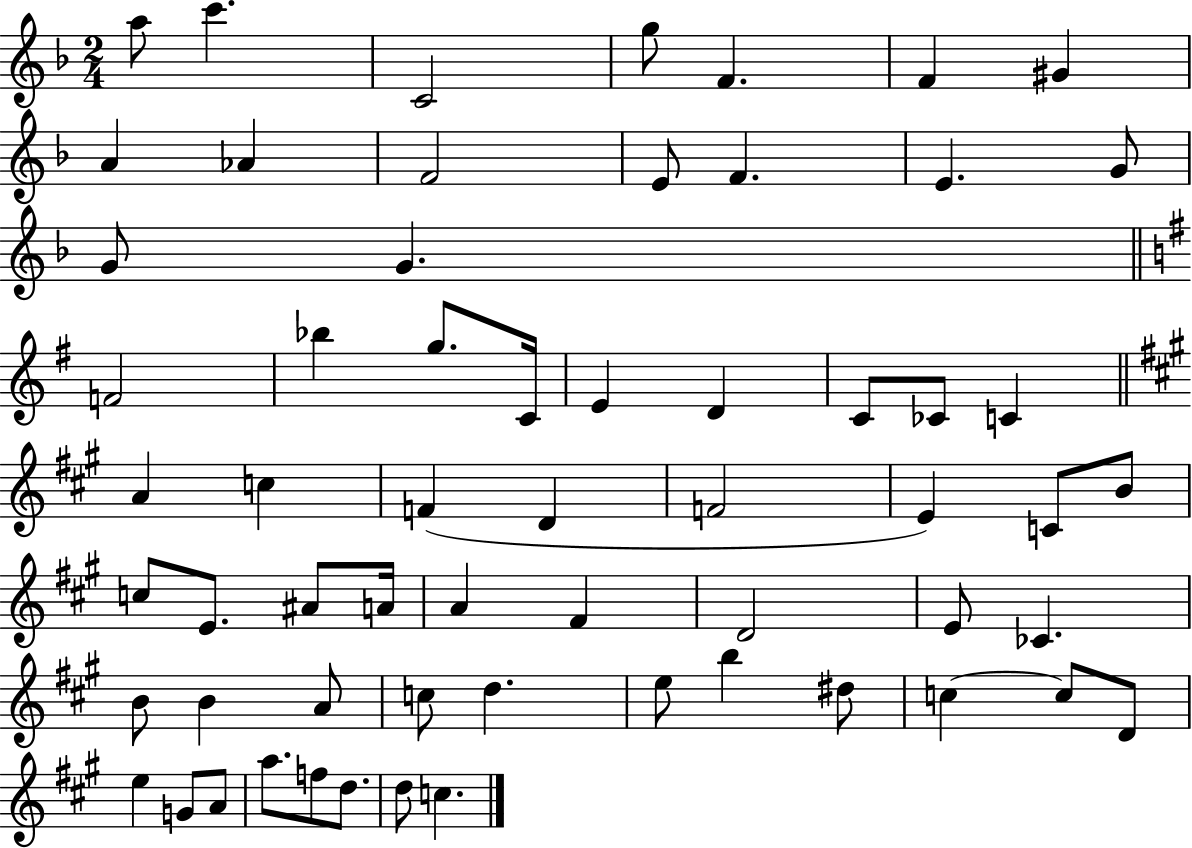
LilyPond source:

{
  \clef treble
  \numericTimeSignature
  \time 2/4
  \key f \major
  a''8 c'''4. | c'2 | g''8 f'4. | f'4 gis'4 | \break a'4 aes'4 | f'2 | e'8 f'4. | e'4. g'8 | \break g'8 g'4. | \bar "||" \break \key g \major f'2 | bes''4 g''8. c'16 | e'4 d'4 | c'8 ces'8 c'4 | \break \bar "||" \break \key a \major a'4 c''4 | f'4( d'4 | f'2 | e'4) c'8 b'8 | \break c''8 e'8. ais'8 a'16 | a'4 fis'4 | d'2 | e'8 ces'4. | \break b'8 b'4 a'8 | c''8 d''4. | e''8 b''4 dis''8 | c''4~ c''8 d'8 | \break e''4 g'8 a'8 | a''8. f''8 d''8. | d''8 c''4. | \bar "|."
}